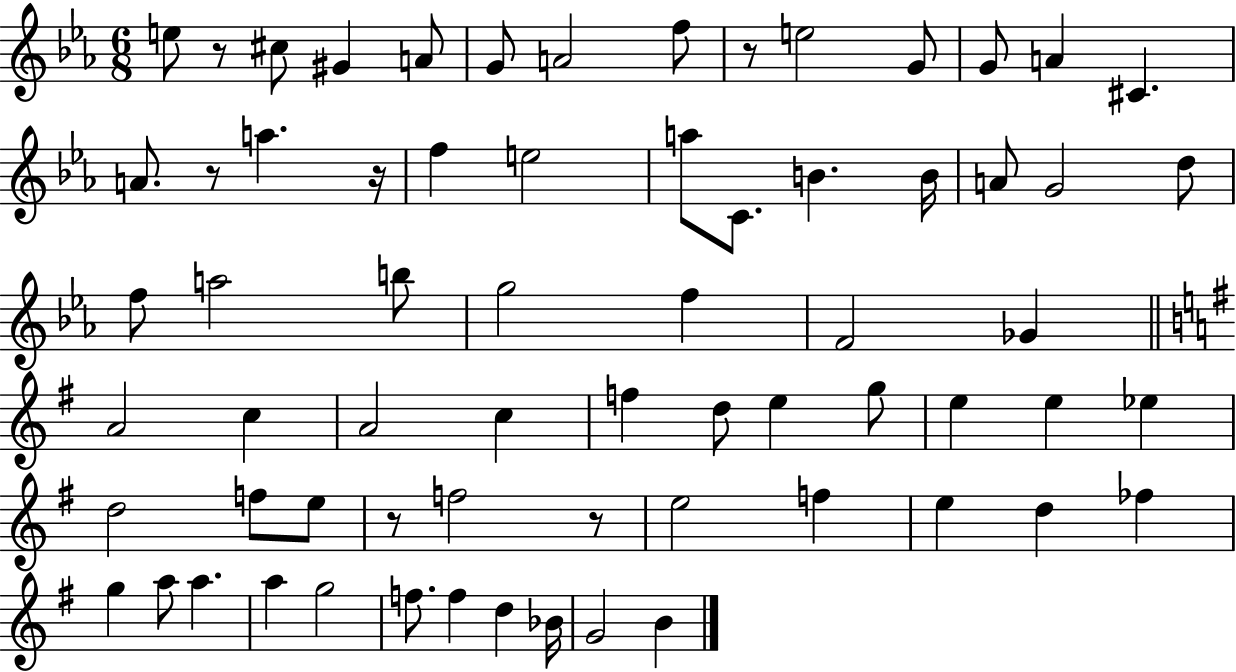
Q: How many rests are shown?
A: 6